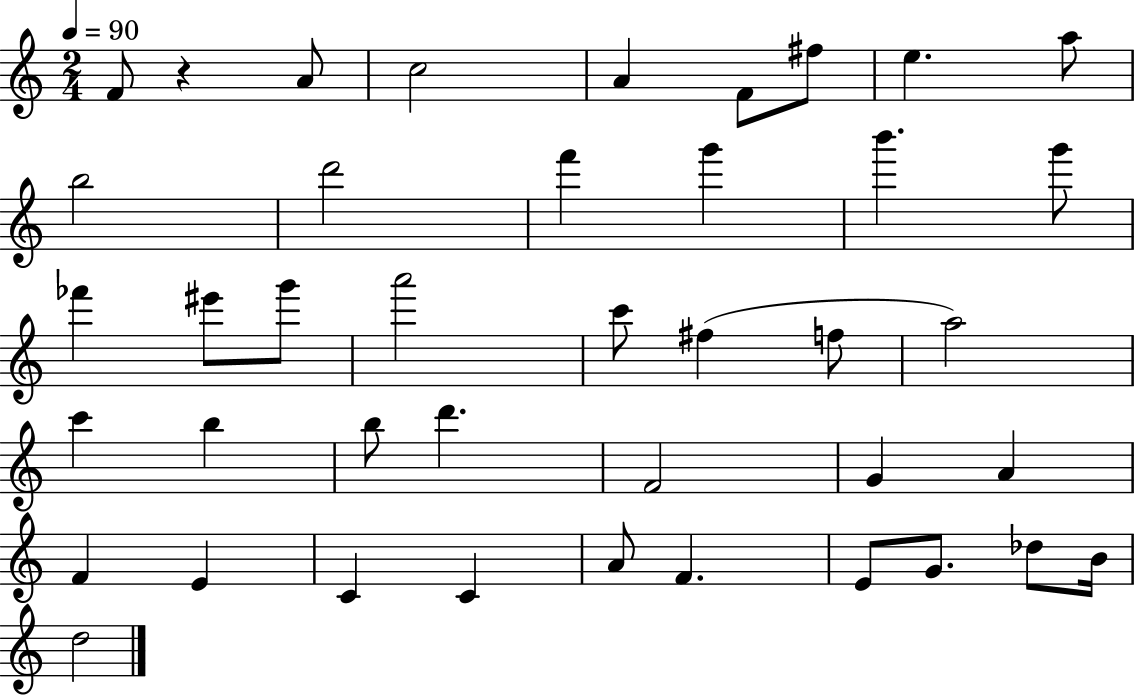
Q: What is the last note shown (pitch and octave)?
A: D5